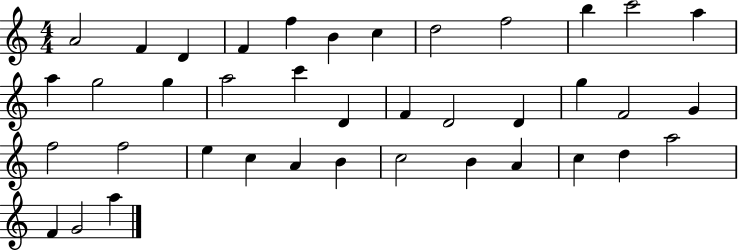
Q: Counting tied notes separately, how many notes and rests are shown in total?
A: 39